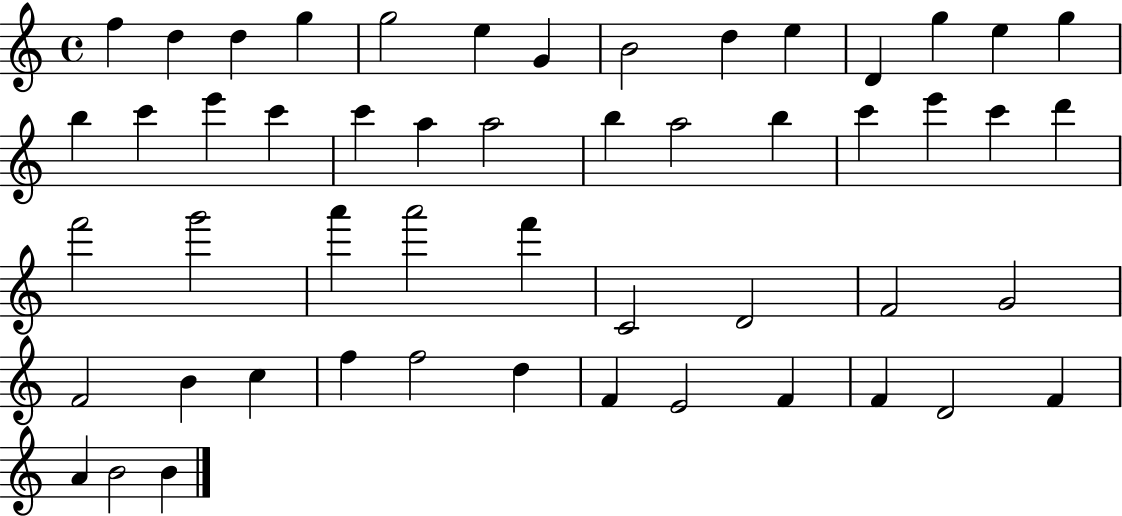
F5/q D5/q D5/q G5/q G5/h E5/q G4/q B4/h D5/q E5/q D4/q G5/q E5/q G5/q B5/q C6/q E6/q C6/q C6/q A5/q A5/h B5/q A5/h B5/q C6/q E6/q C6/q D6/q F6/h G6/h A6/q A6/h F6/q C4/h D4/h F4/h G4/h F4/h B4/q C5/q F5/q F5/h D5/q F4/q E4/h F4/q F4/q D4/h F4/q A4/q B4/h B4/q